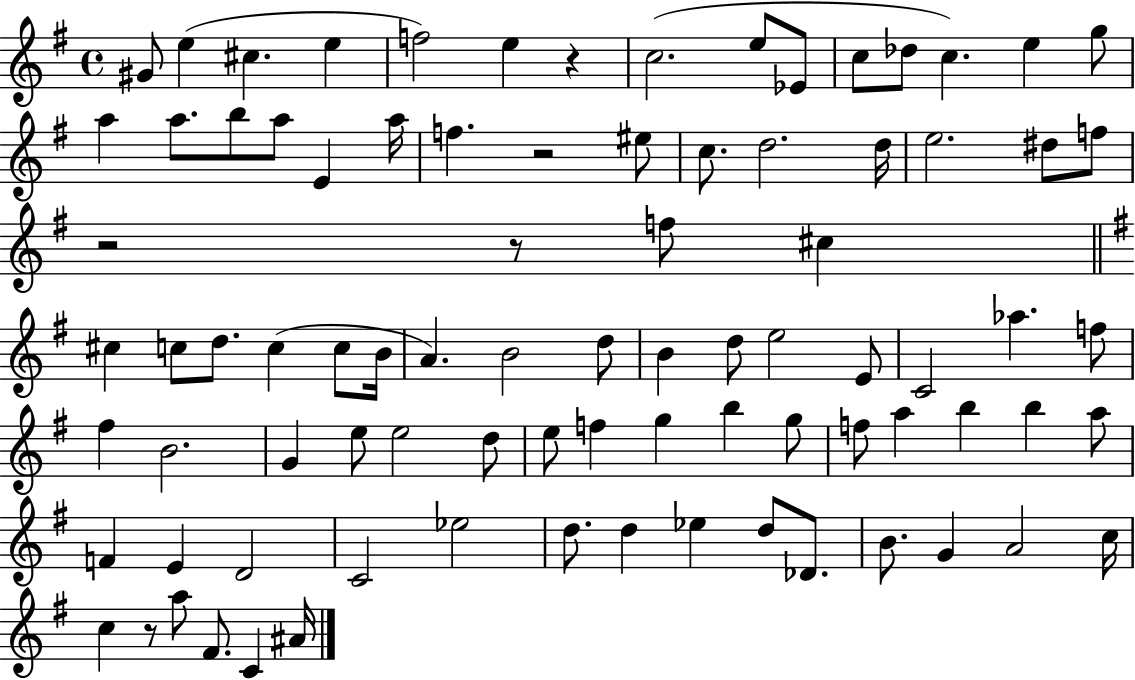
{
  \clef treble
  \time 4/4
  \defaultTimeSignature
  \key g \major
  gis'8 e''4( cis''4. e''4 | f''2) e''4 r4 | c''2.( e''8 ees'8 | c''8 des''8 c''4.) e''4 g''8 | \break a''4 a''8. b''8 a''8 e'4 a''16 | f''4. r2 eis''8 | c''8. d''2. d''16 | e''2. dis''8 f''8 | \break r2 r8 f''8 cis''4 | \bar "||" \break \key g \major cis''4 c''8 d''8. c''4( c''8 b'16 | a'4.) b'2 d''8 | b'4 d''8 e''2 e'8 | c'2 aes''4. f''8 | \break fis''4 b'2. | g'4 e''8 e''2 d''8 | e''8 f''4 g''4 b''4 g''8 | f''8 a''4 b''4 b''4 a''8 | \break f'4 e'4 d'2 | c'2 ees''2 | d''8. d''4 ees''4 d''8 des'8. | b'8. g'4 a'2 c''16 | \break c''4 r8 a''8 fis'8. c'4 ais'16 | \bar "|."
}